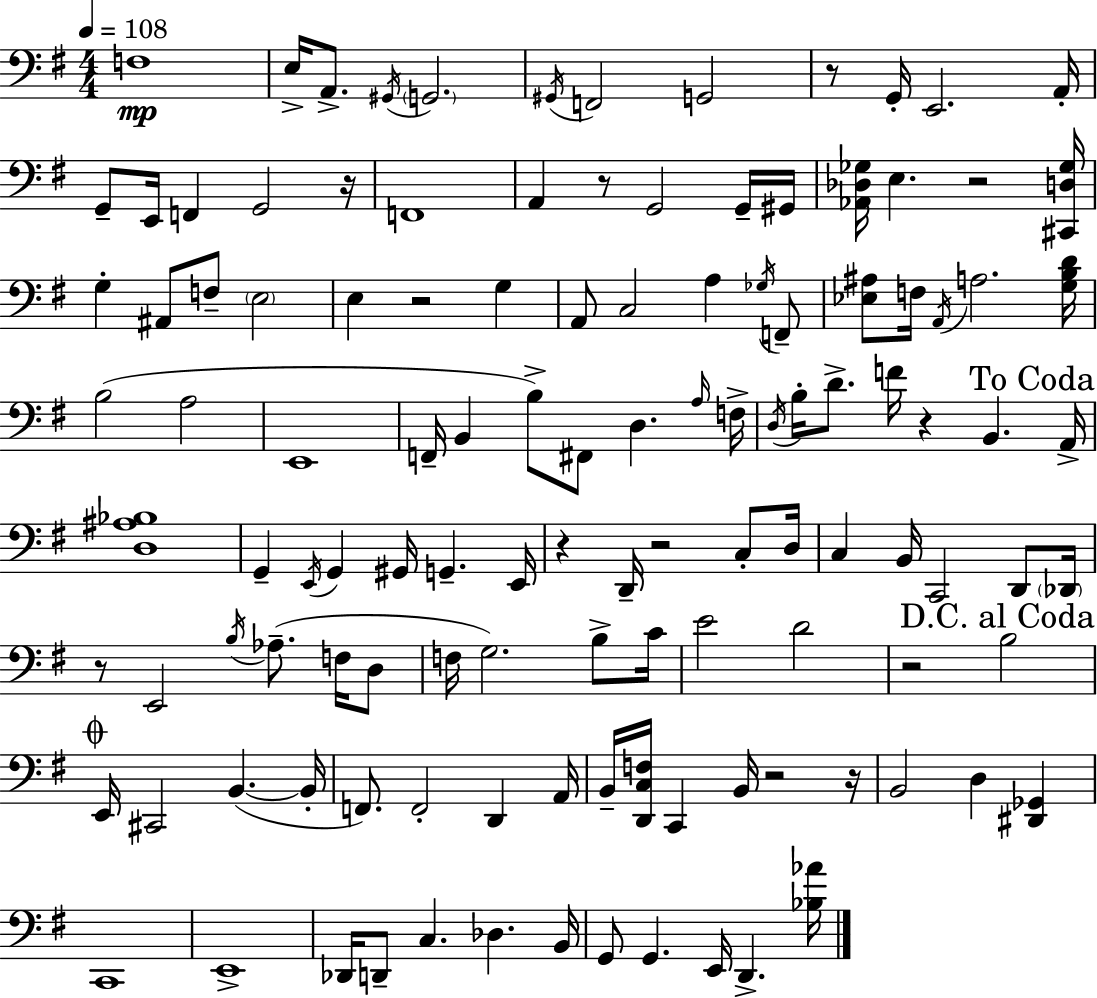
F3/w E3/s A2/e. {G#2/s} G2/h. {G#2/s} F2/h G2/h R/e G2/s E2/h. A2/s G2/e E2/s F2/q G2/h R/s F2/w A2/q R/e G2/h G2/s G#2/s [Ab2,Db3,Gb3]/s E3/q. R/h [C#2,D3,Gb3]/s G3/q A#2/e F3/e E3/h E3/q R/h G3/q A2/e C3/h A3/q {Gb3/s} F2/e [Eb3,A#3]/e F3/s {A2/s} A3/h. [G3,B3,D4]/s B3/h A3/h E2/w F2/s B2/q B3/e F#2/e D3/q. {A3/s} F3/s {D3/s} B3/s D4/e. F4/s R/q B2/q. A2/s [D3,A#3,Bb3]/w G2/q {E2/s} G2/q G#2/s G2/q. E2/s R/q D2/s R/h C3/e D3/s C3/q B2/s C2/h D2/e Db2/s R/e E2/h {B3/s} Ab3/e. F3/s D3/e F3/s G3/h. B3/e C4/s E4/h D4/h R/h B3/h E2/s C#2/h B2/q. B2/s F2/e. F2/h D2/q A2/s B2/s [D2,C3,F3]/s C2/q B2/s R/h R/s B2/h D3/q [D#2,Gb2]/q C2/w E2/w Db2/s D2/e C3/q. Db3/q. B2/s G2/e G2/q. E2/s D2/q. [Bb3,Ab4]/s